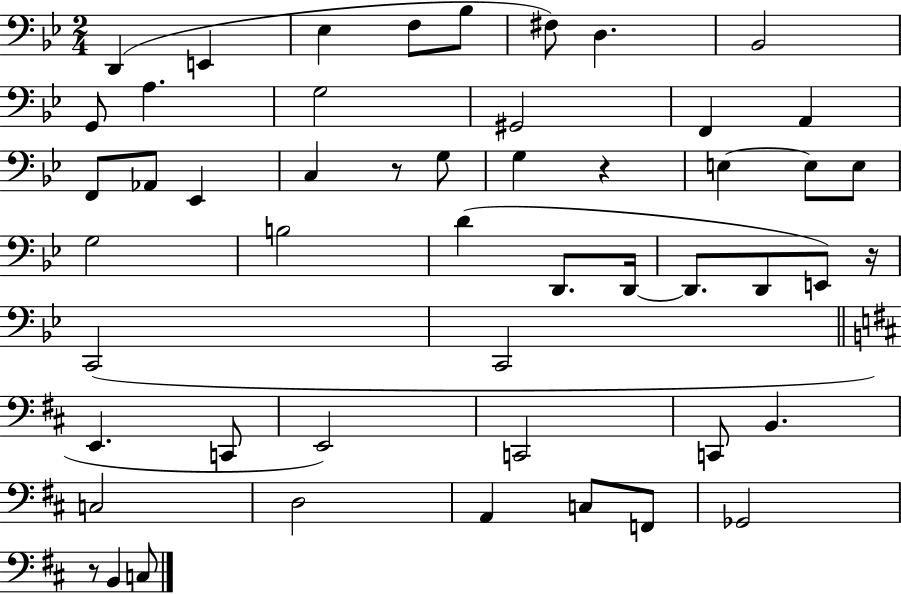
D2/q E2/q Eb3/q F3/e Bb3/e F#3/e D3/q. Bb2/h G2/e A3/q. G3/h G#2/h F2/q A2/q F2/e Ab2/e Eb2/q C3/q R/e G3/e G3/q R/q E3/q E3/e E3/e G3/h B3/h D4/q D2/e. D2/s D2/e. D2/e E2/e R/s C2/h C2/h E2/q. C2/e E2/h C2/h C2/e B2/q. C3/h D3/h A2/q C3/e F2/e Gb2/h R/e B2/q C3/e